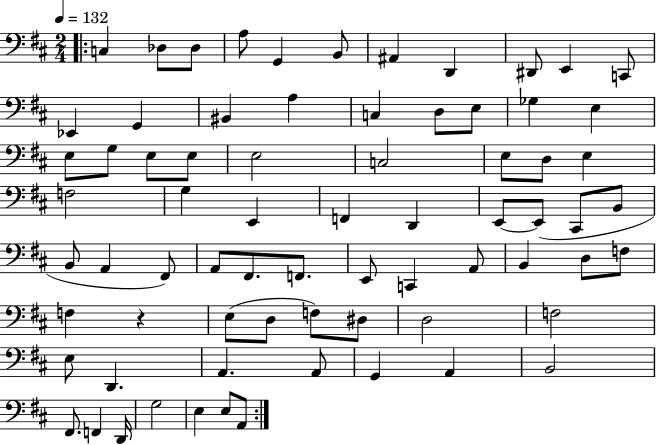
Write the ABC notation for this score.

X:1
T:
M:2/4
L:1/8
Q:1/4=132
K:D clef=bass
|: =C,2 _D, _D, | A, G,,2 B,, | ^A,,2 D,,2 | ^D,, E,,2 =C,, |
_E,,2 G,,2 | ^B,,2 A,2 | =C,2 D, E, | _G,2 E,2 |
E, G, E, E, | E,4 | =C,4 | E, D, E,2 |
=F,4 | G,2 E,,2 | =F,,2 D,,2 | E,,- (E,, C,, B,, |
B,, A,,2 F,,) | A,, F,,3/2 =F,,3/2 | E,, =C,,2 A,, | B,,2 D, =F, |
=F,2 z2 | (E, D, =F,) ^D, | D,4 | =F,4 |
E, D,,3 | A,,3 A,, | G,,2 A,,2 | B,,4 |
F,,3/2 =F,,2 D,,/2 | G,4 | E,2 E, A,, :|